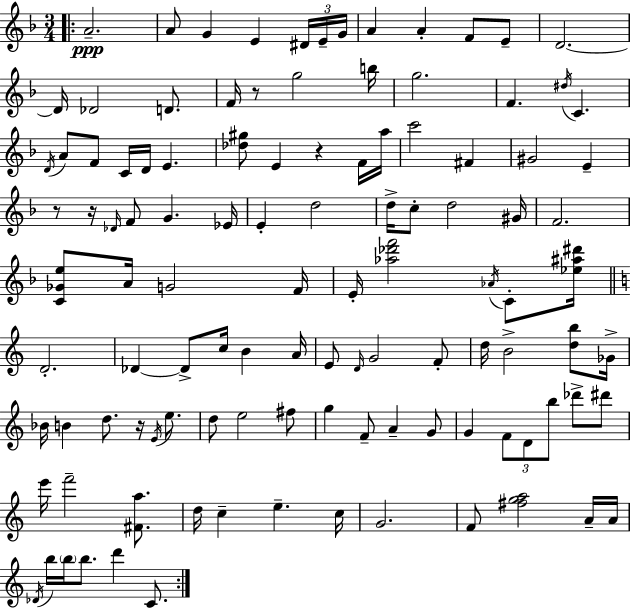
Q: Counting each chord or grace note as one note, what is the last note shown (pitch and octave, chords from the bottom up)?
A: C4